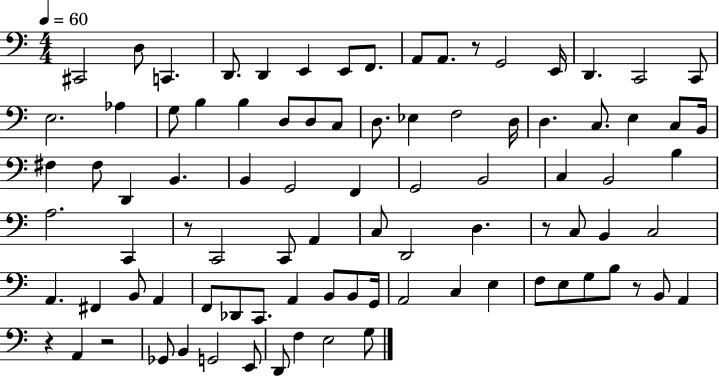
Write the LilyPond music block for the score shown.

{
  \clef bass
  \numericTimeSignature
  \time 4/4
  \key c \major
  \tempo 4 = 60
  cis,2 d8 c,4. | d,8. d,4 e,4 e,8 f,8. | a,8 a,8. r8 g,2 e,16 | d,4. c,2 c,8 | \break e2. aes4 | g8 b4 b4 d8 d8 c8 | d8. ees4 f2 d16 | d4. c8. e4 c8 b,16 | \break fis4 fis8 d,4 b,4. | b,4 g,2 f,4 | g,2 b,2 | c4 b,2 b4 | \break a2. c,4 | r8 c,2 c,8 a,4 | c8 d,2 d4. | r8 c8 b,4 c2 | \break a,4. fis,4 b,8 a,4 | f,8 des,8 c,8. a,4 b,8 b,8 g,16 | a,2 c4 e4 | f8 e8 g8 b8 r8 b,8 a,4 | \break r4 a,4 r2 | ges,8 b,4 g,2 e,8 | d,8 f4 e2 g8 | \bar "|."
}